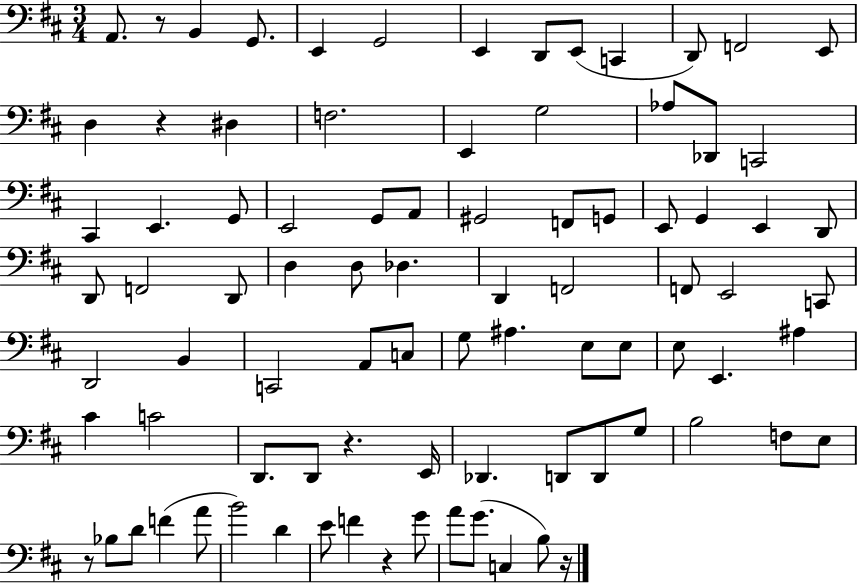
A2/e. R/e B2/q G2/e. E2/q G2/h E2/q D2/e E2/e C2/q D2/e F2/h E2/e D3/q R/q D#3/q F3/h. E2/q G3/h Ab3/e Db2/e C2/h C#2/q E2/q. G2/e E2/h G2/e A2/e G#2/h F2/e G2/e E2/e G2/q E2/q D2/e D2/e F2/h D2/e D3/q D3/e Db3/q. D2/q F2/h F2/e E2/h C2/e D2/h B2/q C2/h A2/e C3/e G3/e A#3/q. E3/e E3/e E3/e E2/q. A#3/q C#4/q C4/h D2/e. D2/e R/q. E2/s Db2/q. D2/e D2/e G3/e B3/h F3/e E3/e R/e Bb3/e D4/e F4/q A4/e B4/h D4/q E4/e F4/q R/q G4/e A4/e G4/e. C3/q B3/e R/s